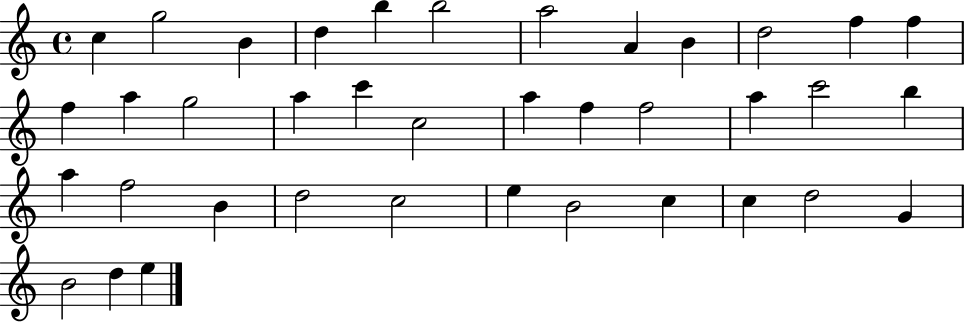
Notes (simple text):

C5/q G5/h B4/q D5/q B5/q B5/h A5/h A4/q B4/q D5/h F5/q F5/q F5/q A5/q G5/h A5/q C6/q C5/h A5/q F5/q F5/h A5/q C6/h B5/q A5/q F5/h B4/q D5/h C5/h E5/q B4/h C5/q C5/q D5/h G4/q B4/h D5/q E5/q